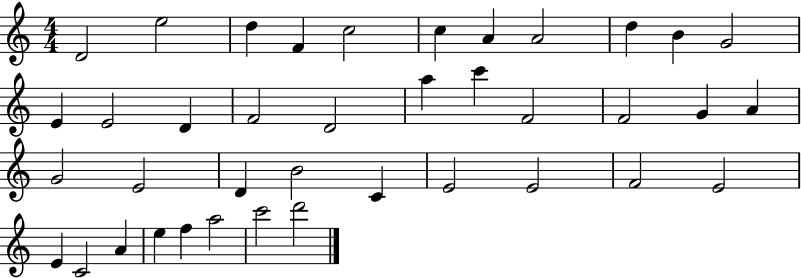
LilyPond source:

{
  \clef treble
  \numericTimeSignature
  \time 4/4
  \key c \major
  d'2 e''2 | d''4 f'4 c''2 | c''4 a'4 a'2 | d''4 b'4 g'2 | \break e'4 e'2 d'4 | f'2 d'2 | a''4 c'''4 f'2 | f'2 g'4 a'4 | \break g'2 e'2 | d'4 b'2 c'4 | e'2 e'2 | f'2 e'2 | \break e'4 c'2 a'4 | e''4 f''4 a''2 | c'''2 d'''2 | \bar "|."
}